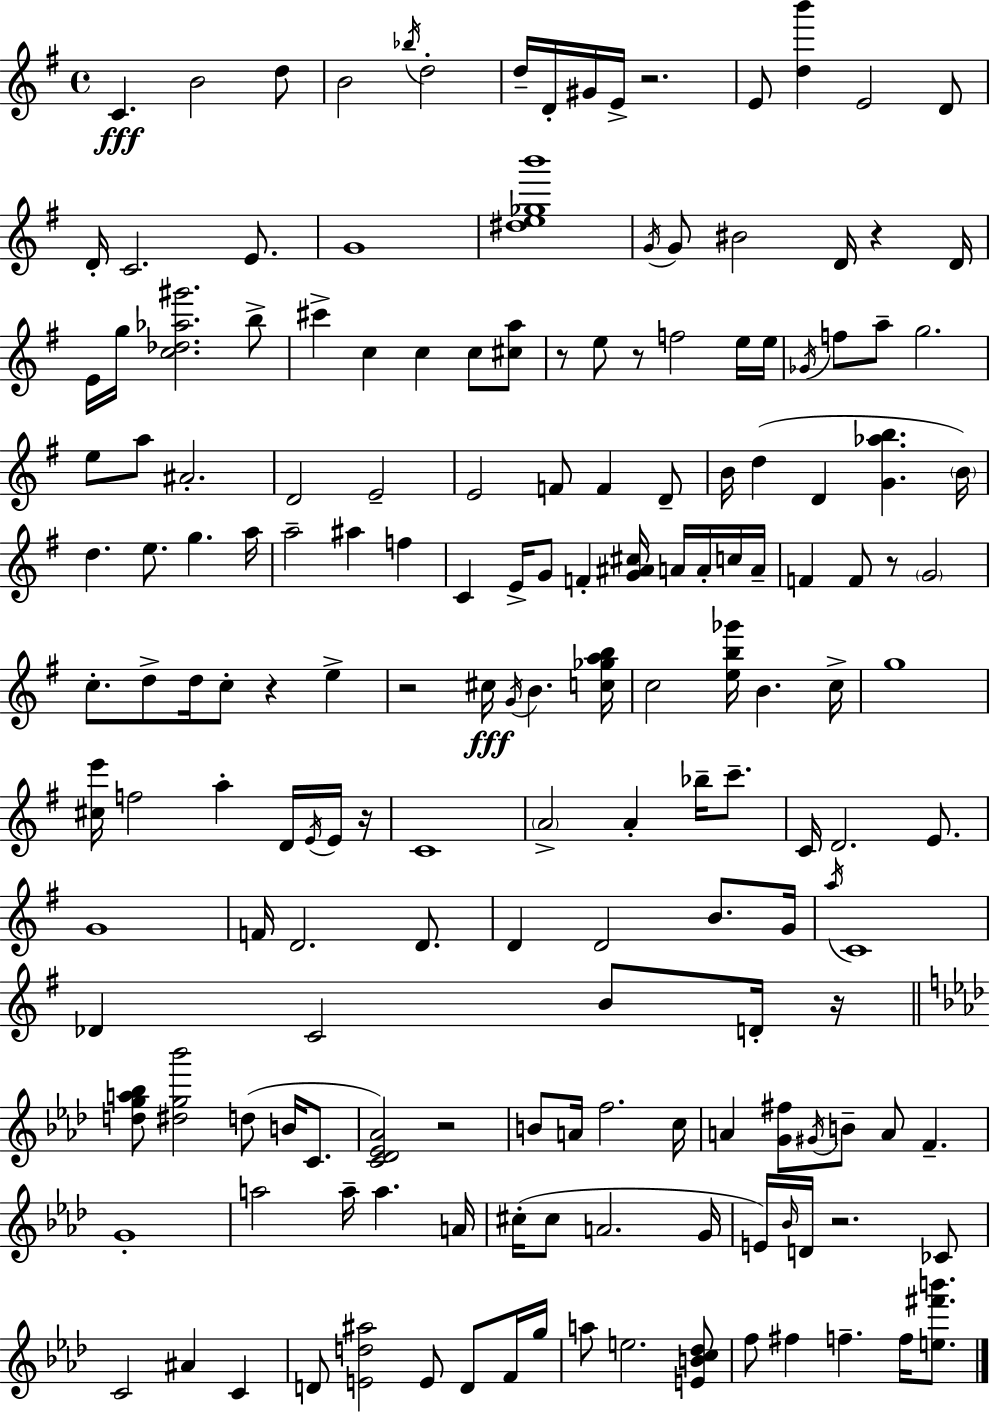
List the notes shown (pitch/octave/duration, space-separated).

C4/q. B4/h D5/e B4/h {Bb5/s} D5/h D5/s D4/s G#4/s E4/s R/h. E4/e [D5,B6]/q E4/h D4/e D4/s C4/h. E4/e. G4/w [D#5,E5,Gb5,B6]/w {G4/s} G4/e B#4/h D4/s R/q D4/s E4/s G5/s [C5,Db5,Ab5,G#6]/h. B5/e C#6/q C5/q C5/q C5/e [C#5,A5]/e R/e E5/e R/e F5/h E5/s E5/s {Gb4/s} F5/e A5/e G5/h. E5/e A5/e A#4/h. D4/h E4/h E4/h F4/e F4/q D4/e B4/s D5/q D4/q [G4,Ab5,B5]/q. B4/s D5/q. E5/e. G5/q. A5/s A5/h A#5/q F5/q C4/q E4/s G4/e F4/q [G4,A#4,C#5]/s A4/s A4/s C5/s A4/s F4/q F4/e R/e G4/h C5/e. D5/e D5/s C5/e R/q E5/q R/h C#5/s {G4/s} B4/q. [C5,Gb5,A5,B5]/s C5/h [E5,B5,Gb6]/s B4/q. C5/s G5/w [C#5,E6]/s F5/h A5/q D4/s {E4/s} E4/s R/s C4/w A4/h A4/q Bb5/s C6/e. C4/s D4/h. E4/e. G4/w F4/s D4/h. D4/e. D4/q D4/h B4/e. G4/s {A5/s} C4/w Db4/q C4/h B4/e D4/s R/s [D5,G5,A5,Bb5]/e [D#5,G5,Bb6]/h D5/e B4/s C4/e. [C4,Db4,Eb4,Ab4]/h R/h B4/e A4/s F5/h. C5/s A4/q [G4,F#5]/e {G#4/s} B4/e A4/e F4/q. G4/w A5/h A5/s A5/q. A4/s C#5/s C#5/e A4/h. G4/s E4/s {Bb4/s} D4/s R/h. Cb4/e C4/h A#4/q C4/q D4/e [E4,D5,A#5]/h E4/e D4/e F4/s G5/s A5/e E5/h. [E4,B4,C5,Db5]/e F5/e F#5/q F5/q. F5/s [E5,F#6,B6]/e.